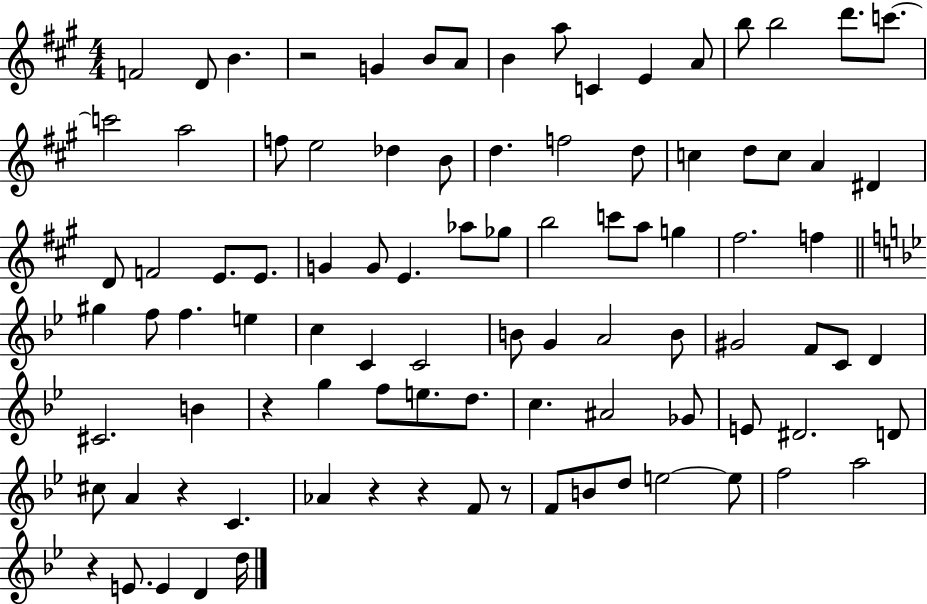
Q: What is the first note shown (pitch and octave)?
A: F4